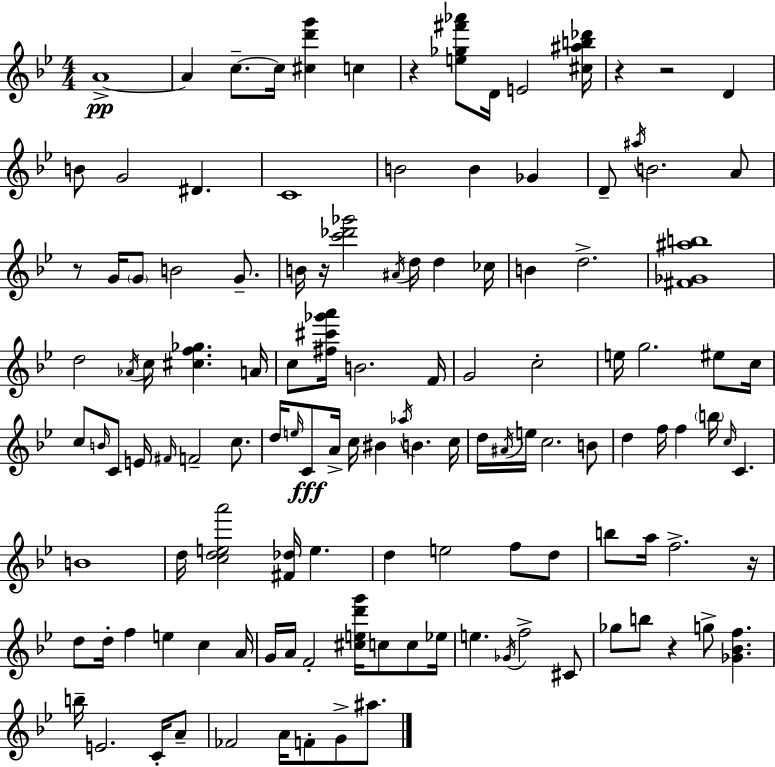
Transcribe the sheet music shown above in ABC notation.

X:1
T:
M:4/4
L:1/8
K:Gm
!pp!!accent!A8- | A2 !tenuto!c3/2- c/2 [^cd'g']2 =c2 | z2 [=e_g^f'_a'] D/2 =E4 [^c^a=b_d']/2 | z2 z4 D2 |
=B G4 ^D3 | C8 | =B4 =B2 _G2 | !tenuto!D {/^a/2} =B6 =A |
z G/2 G =B4 !tenuto!G3/2 | =B/2 z/2 [c'_d'_g']4 {/^A/2} =d/2 =d2 _c/2 | =B2 !accent!d6 | [^F_G^a=b]8 |
d4 {/_A/2} c/2 [^cf_g]3 =A/2 | c [^f^c'_g'a']/2 =B6 =F/2 | G4 .c4 | =e/2 g6 ^e c/2 |
c {=B/2} C =E/2 {^F/2} !tenuto!=F4 c3/2 | d/2 {=e/2} !fff!C !accent!A/2 c/2 ^B2 {/_a/2} =B3 c/2 | d/2 {/^A/2} =e/2 c6 =B | d2 f/2 f2 =b/2 {c/2} C3 |
=B8 | d/2 [cd=ea']4 [^F_d]/2 =e3 | d2 =e4 f d | =b a/2 !accent!f6 z/2 |
d .d/2 f2 =e2 c2 A/2 | G/2 A/2 .F4 [^c=ed'g']/2 =c =c _e/2 | =e3 {/_G/2} !accent!f4 ^C | _g =b z2 !accent!=g [_G_Bf]3 |
!tenuto!=b/2 =E6 .C/2 !tenuto!A | _F4 A/2 .=F !accent!G ^a3/2 |]